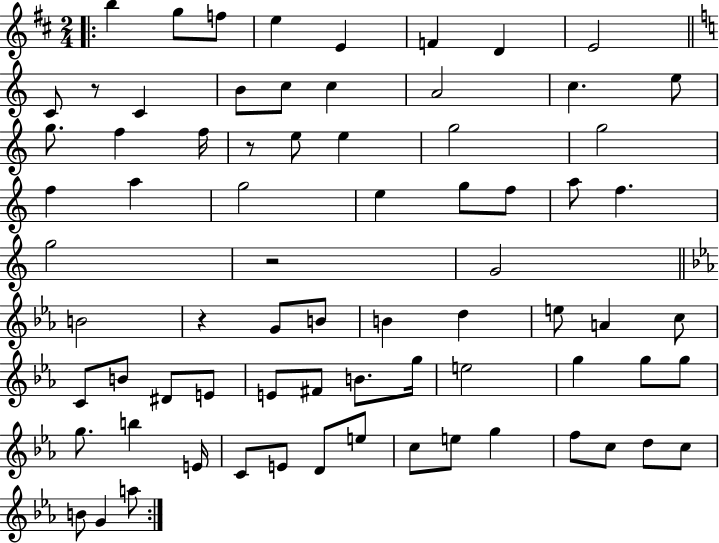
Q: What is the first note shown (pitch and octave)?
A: B5